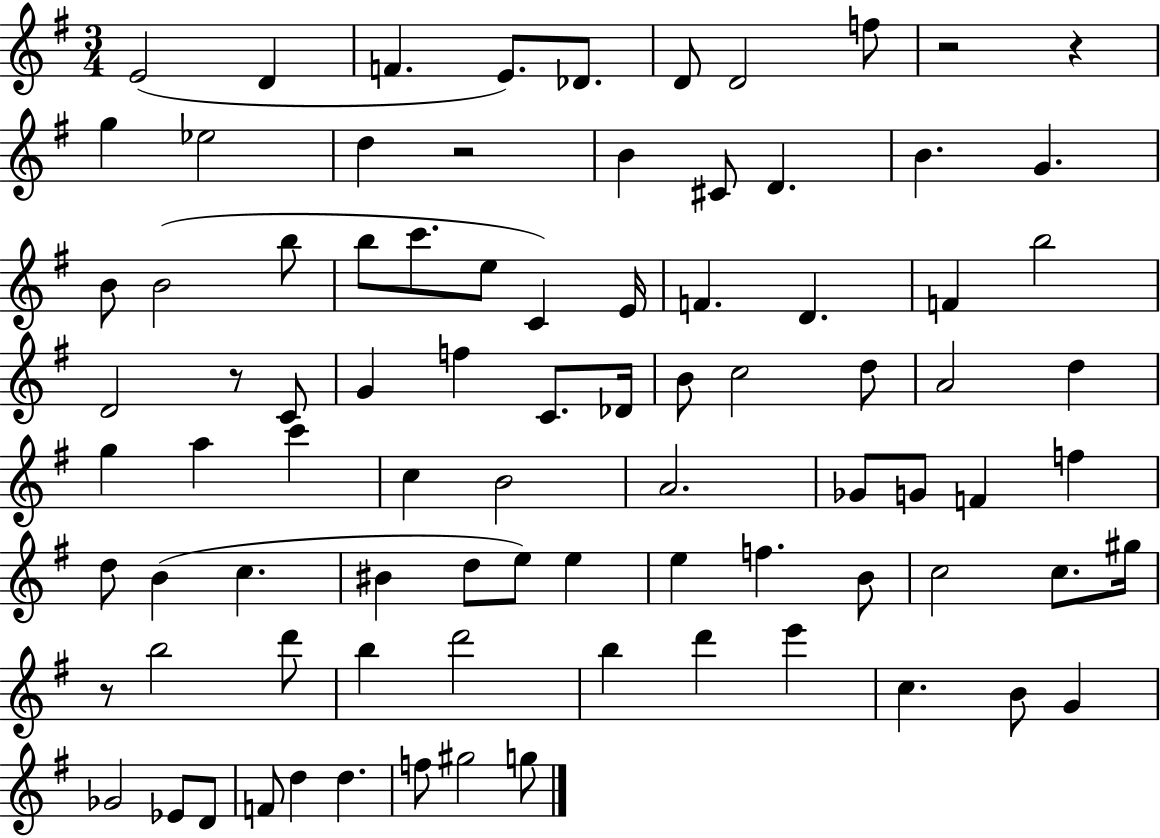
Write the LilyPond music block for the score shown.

{
  \clef treble
  \numericTimeSignature
  \time 3/4
  \key g \major
  e'2( d'4 | f'4. e'8.) des'8. | d'8 d'2 f''8 | r2 r4 | \break g''4 ees''2 | d''4 r2 | b'4 cis'8 d'4. | b'4. g'4. | \break b'8 b'2( b''8 | b''8 c'''8. e''8 c'4) e'16 | f'4. d'4. | f'4 b''2 | \break d'2 r8 c'8 | g'4 f''4 c'8. des'16 | b'8 c''2 d''8 | a'2 d''4 | \break g''4 a''4 c'''4 | c''4 b'2 | a'2. | ges'8 g'8 f'4 f''4 | \break d''8 b'4( c''4. | bis'4 d''8 e''8) e''4 | e''4 f''4. b'8 | c''2 c''8. gis''16 | \break r8 b''2 d'''8 | b''4 d'''2 | b''4 d'''4 e'''4 | c''4. b'8 g'4 | \break ges'2 ees'8 d'8 | f'8 d''4 d''4. | f''8 gis''2 g''8 | \bar "|."
}